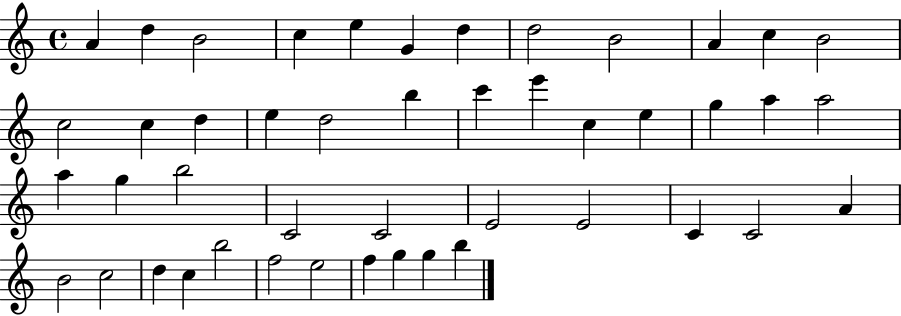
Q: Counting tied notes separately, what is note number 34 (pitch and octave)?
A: C4